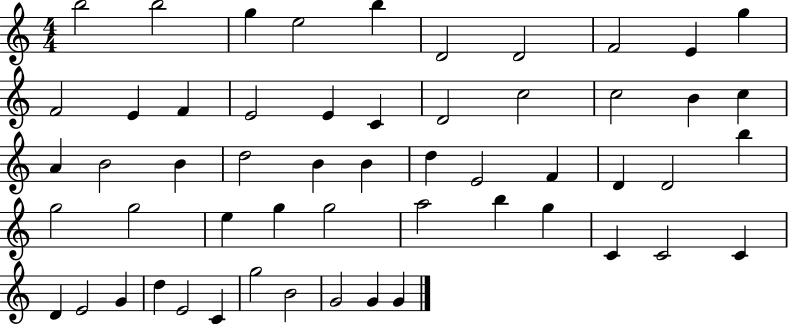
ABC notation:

X:1
T:
M:4/4
L:1/8
K:C
b4 b4 | g2 e4 b2 | D4 D4 | F4 E2 g2 |
F4 E2 F2 | E4 E2 C2 | D4 c4 | c4 B2 c2 |
A2 B4 B2 | d4 B2 B2 | d2 E4 F2 | D2 D4 b2 |
g4 g4 | e2 g2 g4 | a4 b2 g2 | C2 C4 C2 |
D2 E4 G2 | d2 E4 C2 | g4 B4 | G4 G2 G2 |]